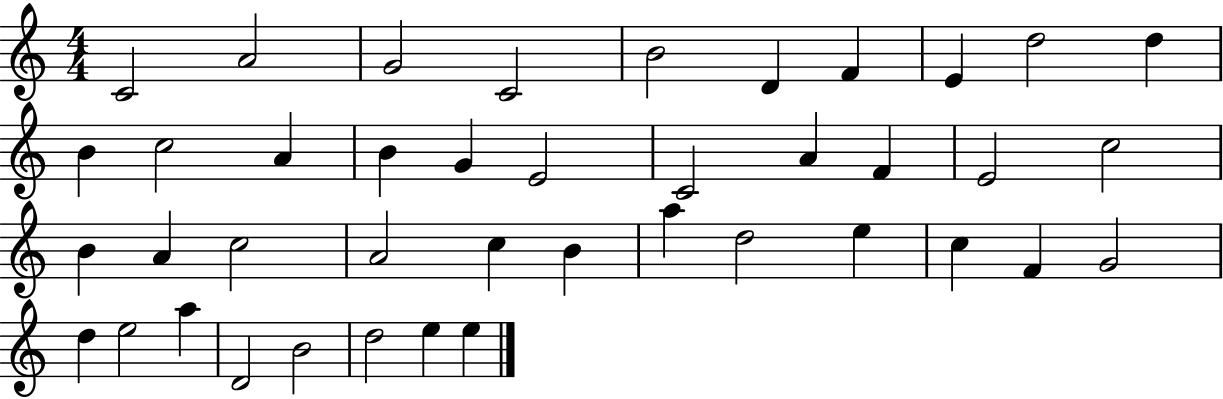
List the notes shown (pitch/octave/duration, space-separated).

C4/h A4/h G4/h C4/h B4/h D4/q F4/q E4/q D5/h D5/q B4/q C5/h A4/q B4/q G4/q E4/h C4/h A4/q F4/q E4/h C5/h B4/q A4/q C5/h A4/h C5/q B4/q A5/q D5/h E5/q C5/q F4/q G4/h D5/q E5/h A5/q D4/h B4/h D5/h E5/q E5/q